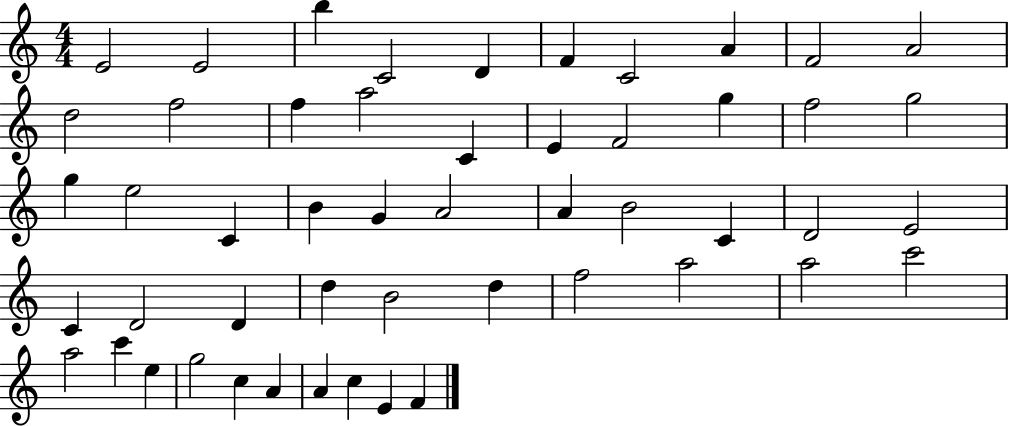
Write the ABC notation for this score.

X:1
T:
M:4/4
L:1/8
K:C
E4 E4 | b2 C4 D2 | F2 C4 A2 | F4 A4 |
d4 f4 | f2 a4 C2 | E2 F4 g2 | f4 g4 |
g2 e4 C2 | B2 G2 A4 | A2 B4 C2 | D4 E4 |
C2 D4 D2 | d2 B4 d2 | f4 a4 | a4 c'4 |
a4 c'2 e2 | g4 c2 A2 | A2 c2 E2 F2 |]